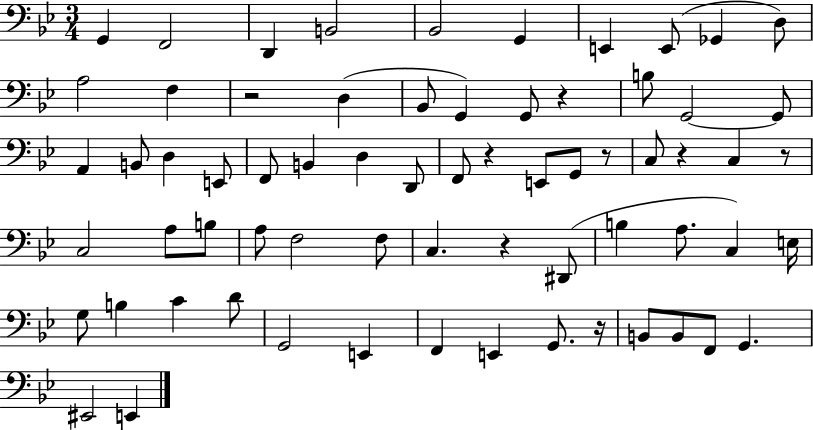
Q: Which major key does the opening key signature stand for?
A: Bb major